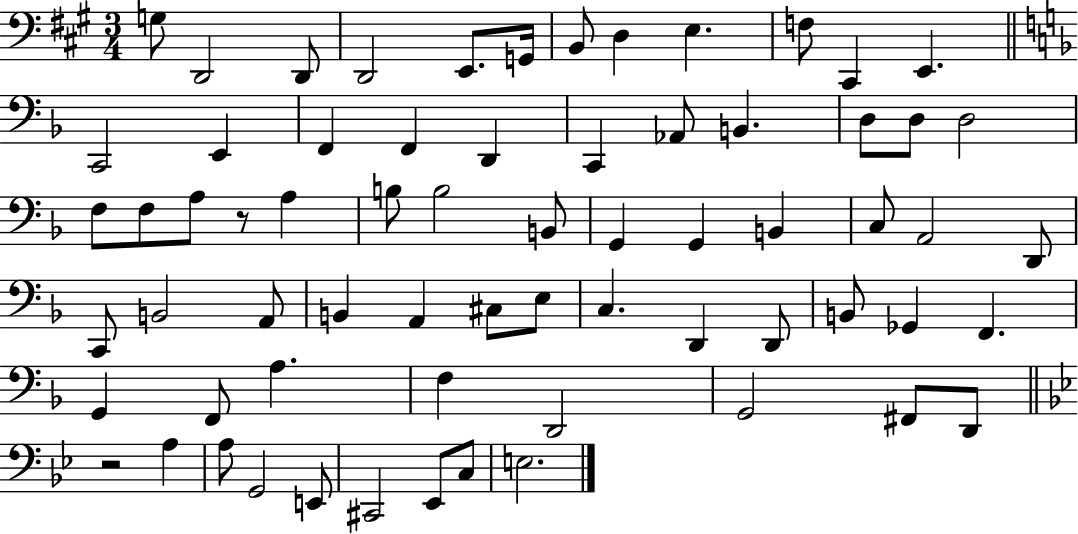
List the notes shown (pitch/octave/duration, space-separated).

G3/e D2/h D2/e D2/h E2/e. G2/s B2/e D3/q E3/q. F3/e C#2/q E2/q. C2/h E2/q F2/q F2/q D2/q C2/q Ab2/e B2/q. D3/e D3/e D3/h F3/e F3/e A3/e R/e A3/q B3/e B3/h B2/e G2/q G2/q B2/q C3/e A2/h D2/e C2/e B2/h A2/e B2/q A2/q C#3/e E3/e C3/q. D2/q D2/e B2/e Gb2/q F2/q. G2/q F2/e A3/q. F3/q D2/h G2/h F#2/e D2/e R/h A3/q A3/e G2/h E2/e C#2/h Eb2/e C3/e E3/h.